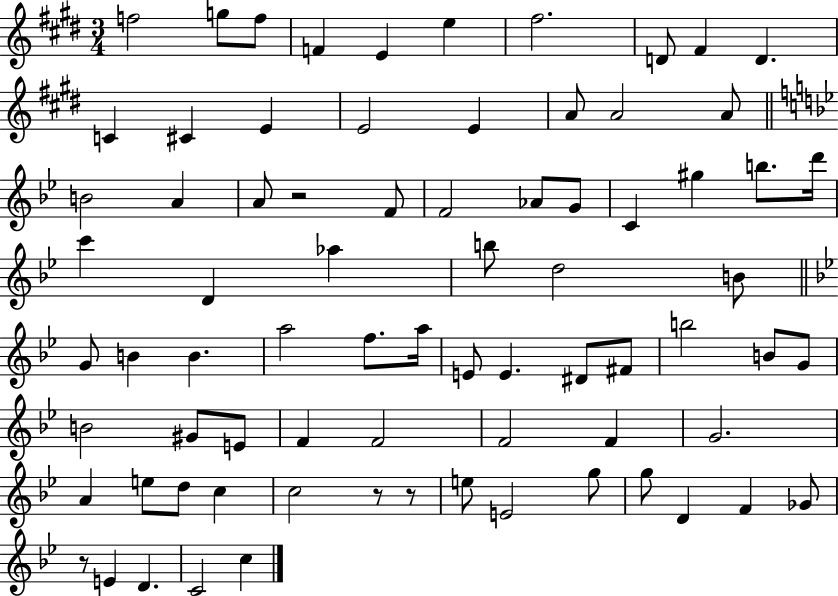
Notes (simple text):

F5/h G5/e F5/e F4/q E4/q E5/q F#5/h. D4/e F#4/q D4/q. C4/q C#4/q E4/q E4/h E4/q A4/e A4/h A4/e B4/h A4/q A4/e R/h F4/e F4/h Ab4/e G4/e C4/q G#5/q B5/e. D6/s C6/q D4/q Ab5/q B5/e D5/h B4/e G4/e B4/q B4/q. A5/h F5/e. A5/s E4/e E4/q. D#4/e F#4/e B5/h B4/e G4/e B4/h G#4/e E4/e F4/q F4/h F4/h F4/q G4/h. A4/q E5/e D5/e C5/q C5/h R/e R/e E5/e E4/h G5/e G5/e D4/q F4/q Gb4/e R/e E4/q D4/q. C4/h C5/q